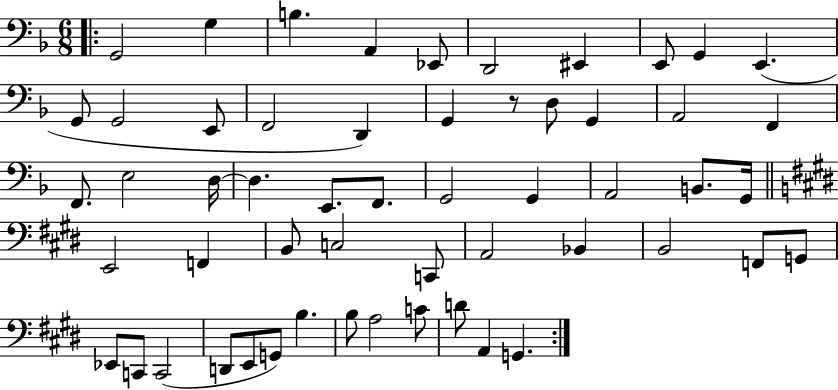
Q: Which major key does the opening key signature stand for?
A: F major